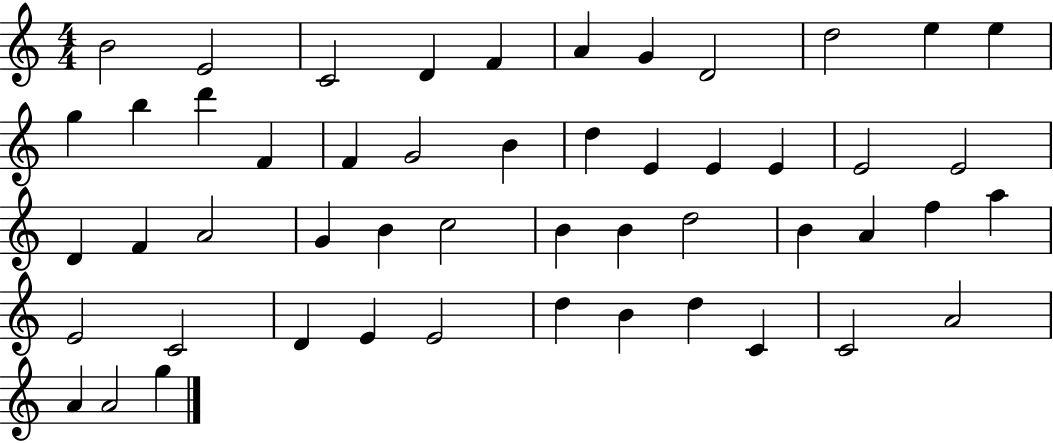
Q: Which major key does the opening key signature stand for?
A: C major